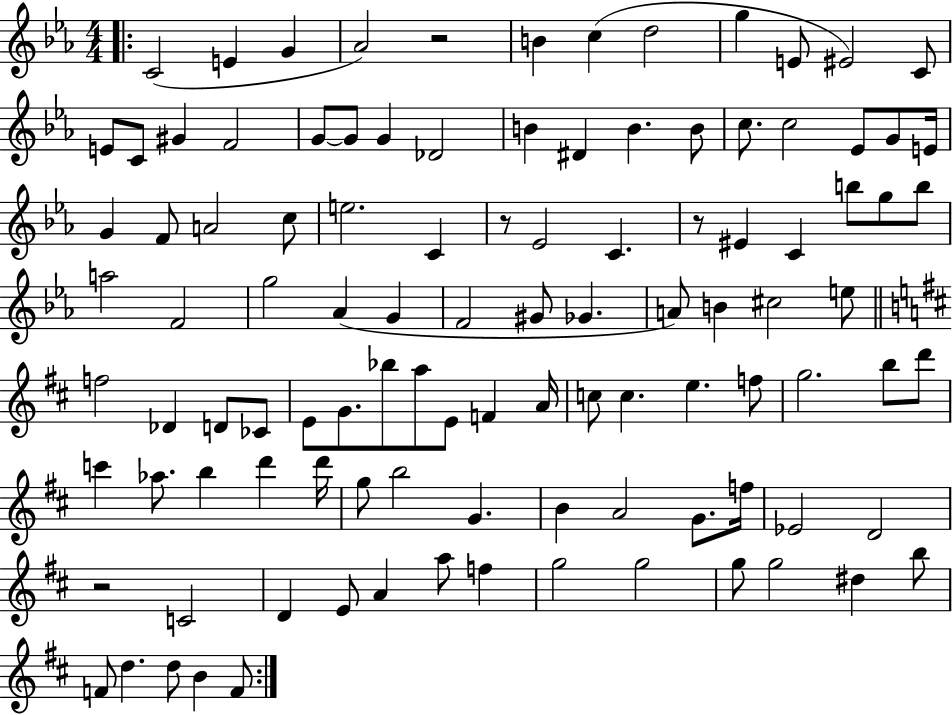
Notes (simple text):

C4/h E4/q G4/q Ab4/h R/h B4/q C5/q D5/h G5/q E4/e E#4/h C4/e E4/e C4/e G#4/q F4/h G4/e G4/e G4/q Db4/h B4/q D#4/q B4/q. B4/e C5/e. C5/h Eb4/e G4/e E4/s G4/q F4/e A4/h C5/e E5/h. C4/q R/e Eb4/h C4/q. R/e E#4/q C4/q B5/e G5/e B5/e A5/h F4/h G5/h Ab4/q G4/q F4/h G#4/e Gb4/q. A4/e B4/q C#5/h E5/e F5/h Db4/q D4/e Cb4/e E4/e G4/e. Bb5/e A5/e E4/e F4/q A4/s C5/e C5/q. E5/q. F5/e G5/h. B5/e D6/e C6/q Ab5/e. B5/q D6/q D6/s G5/e B5/h G4/q. B4/q A4/h G4/e. F5/s Eb4/h D4/h R/h C4/h D4/q E4/e A4/q A5/e F5/q G5/h G5/h G5/e G5/h D#5/q B5/e F4/e D5/q. D5/e B4/q F4/e